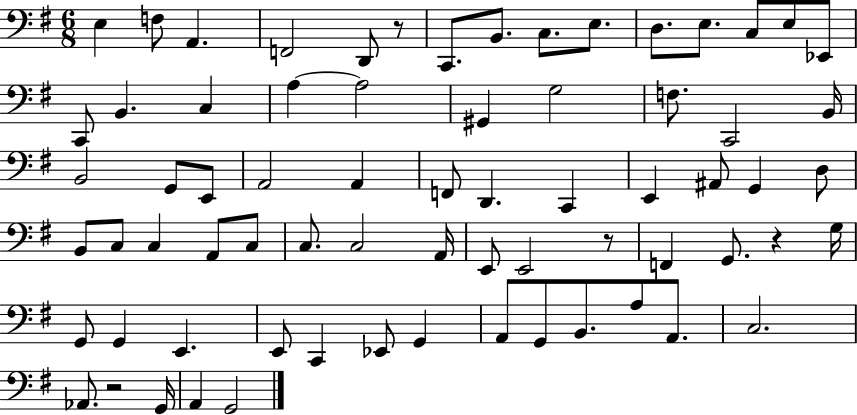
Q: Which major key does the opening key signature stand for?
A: G major